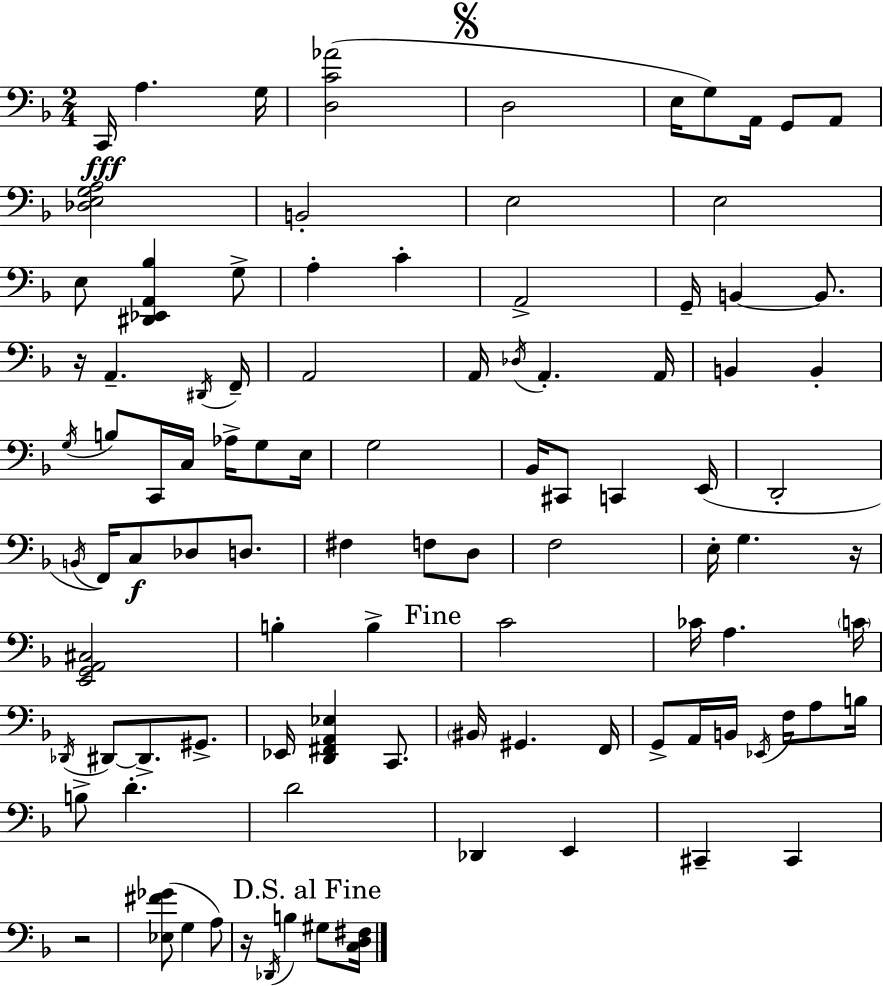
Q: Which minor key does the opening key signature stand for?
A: D minor